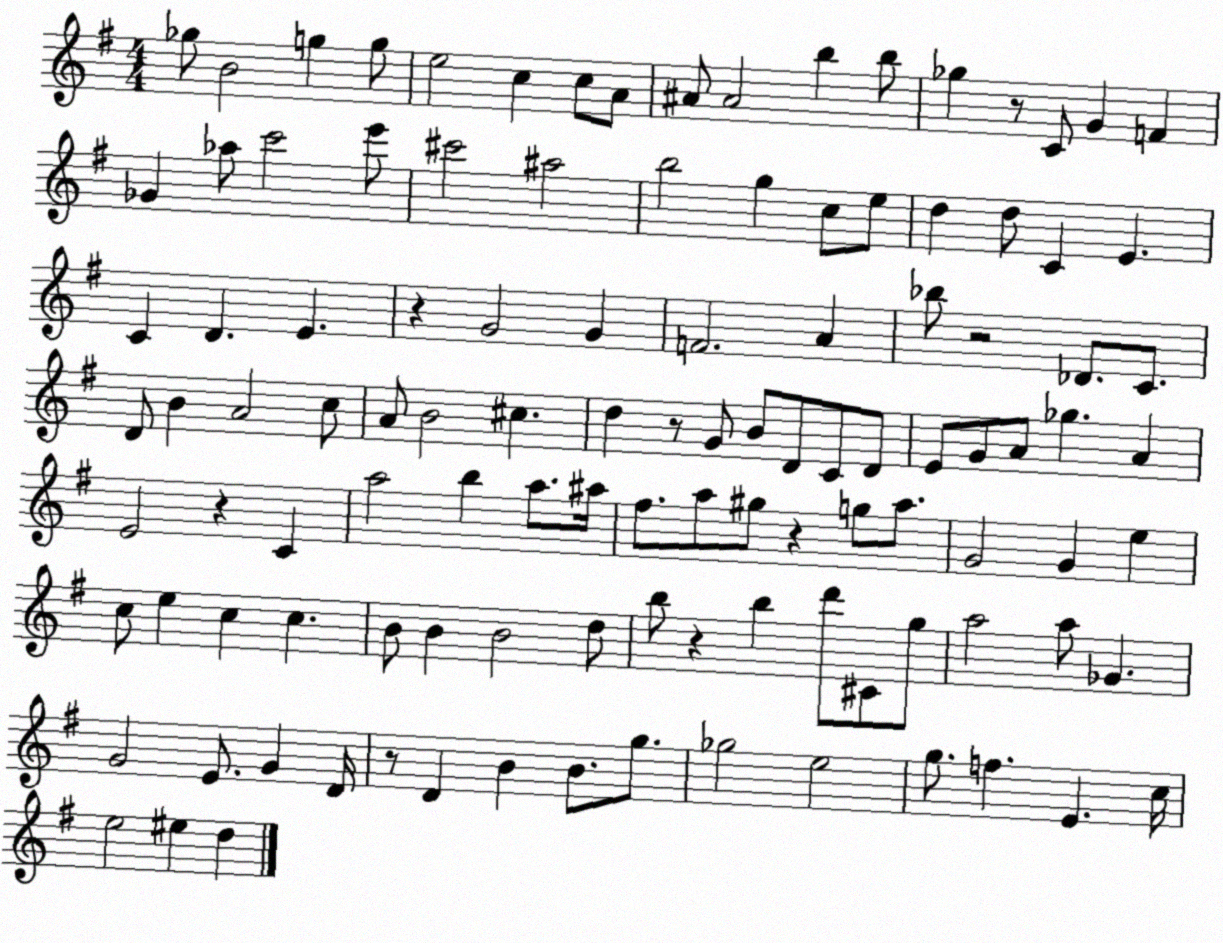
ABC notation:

X:1
T:
M:4/4
L:1/8
K:G
_g B4 =g2 =g | e4 c2 c A | ^A ^A4 b2 b | _g2 z C =G2 =F2 |
_G2 _a c'4 e' | ^c'4 ^a4 | b4 g2 c e | d2 d C2 E3 |
C2 D3 E3 | z2 G4 G2 | =F6 A2 | _b z4 _D3/2 C3/2 |
D B2 A4 c | A B4 ^c3 | d2 z G B D C D | E G A _g3 A2 |
E4 z2 C2 | a4 b2 a3/2 ^a/2 | f3/2 a ^g z2 =g a3/2 | G4 G2 e2 |
c e2 c2 c3 | B B2 B4 d | b z2 b2 d' ^C g | a4 a _G3 |
G4 E3/2 G2 D/2 | z D2 B2 B3/2 g3/2 | _g4 e4 | g3/2 =f3 E3 c/2 |
e4 ^e2 d2 |]